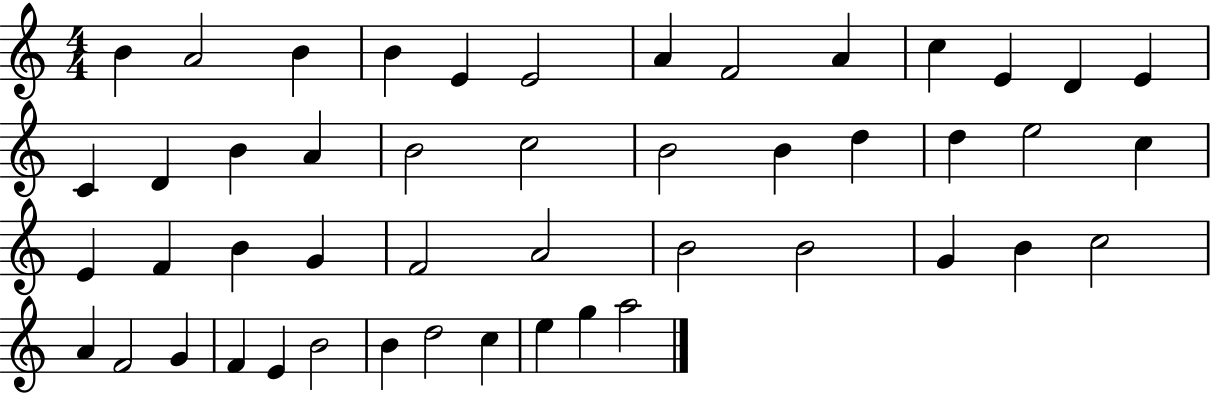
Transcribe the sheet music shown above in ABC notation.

X:1
T:
M:4/4
L:1/8
K:C
B2 A4 B2 | B2 E2 E4 | A2 F4 A2 | c2 E2 D2 E2 |
C2 D2 B2 A2 | B4 c4 | B4 B2 d2 | d2 e4 c2 |
E2 F2 B2 G2 | F4 A4 | B4 B4 | G2 B2 c4 |
A2 F4 G2 | F2 E2 B4 | B2 d4 c2 | e2 g2 a4 |]